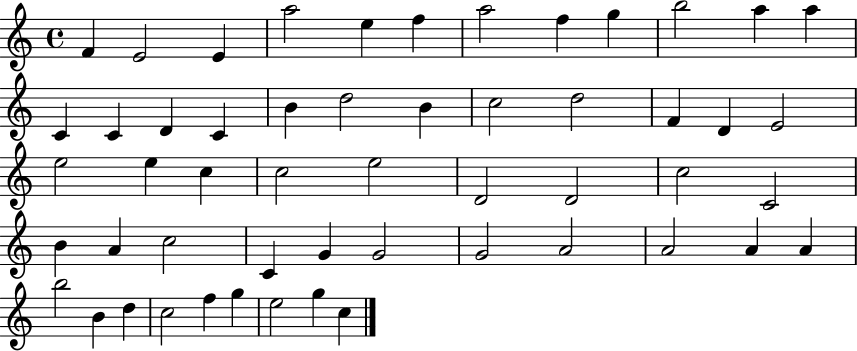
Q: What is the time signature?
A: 4/4